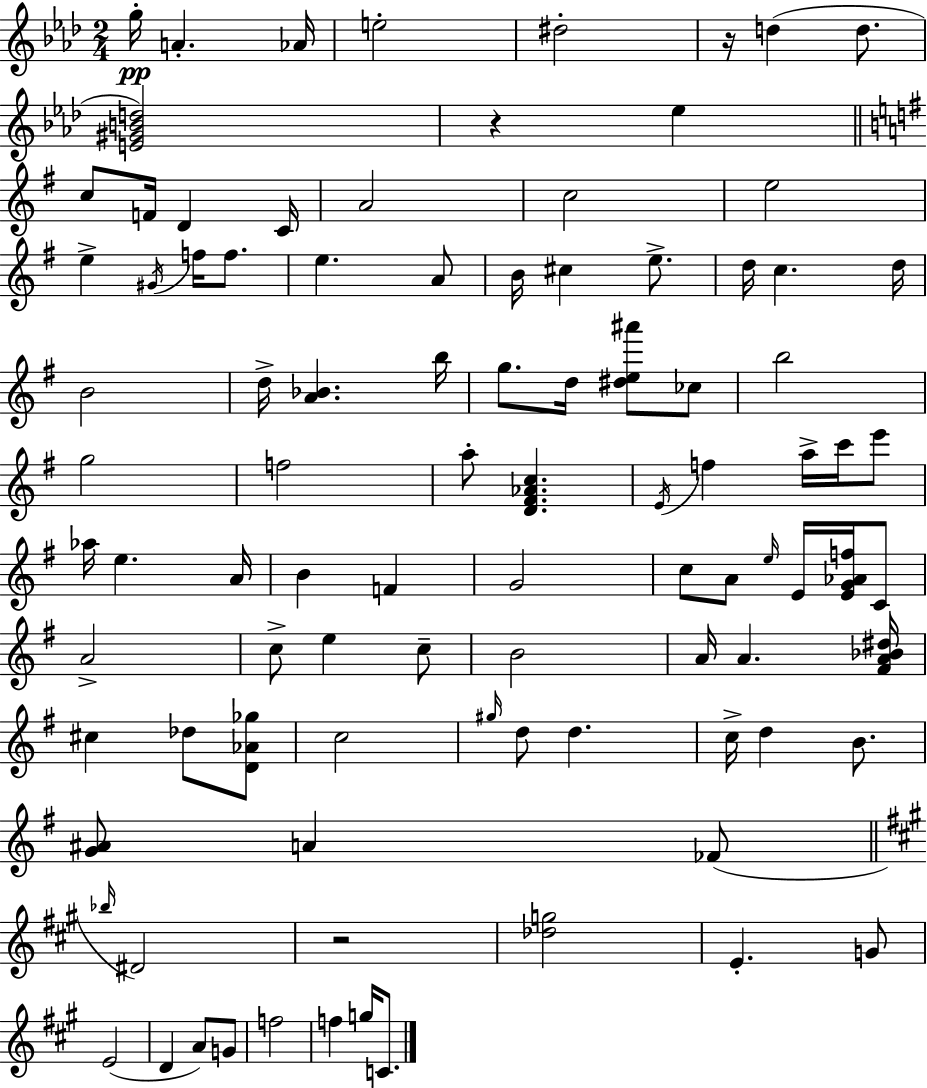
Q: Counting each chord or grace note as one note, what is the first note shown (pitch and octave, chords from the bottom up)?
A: G5